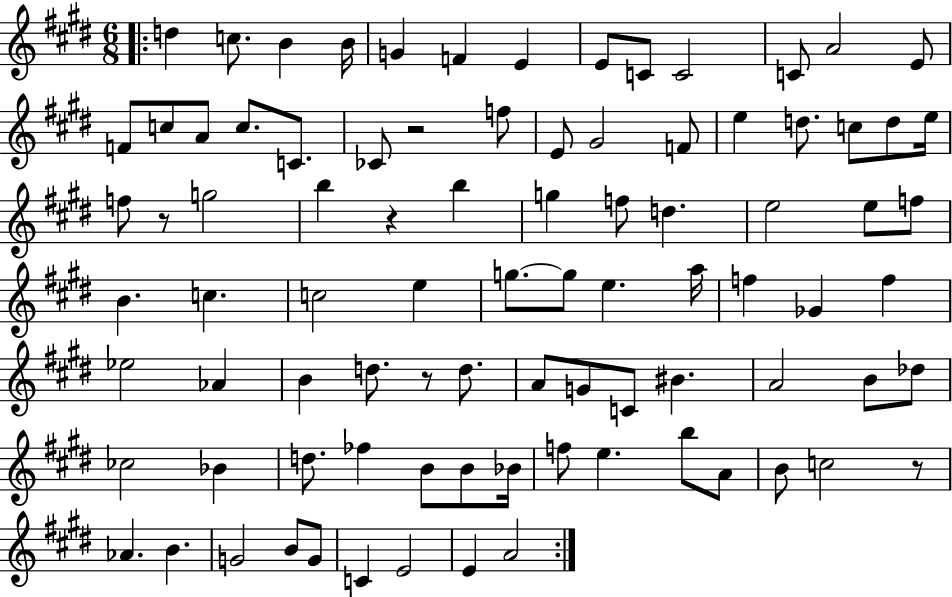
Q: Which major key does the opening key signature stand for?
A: E major